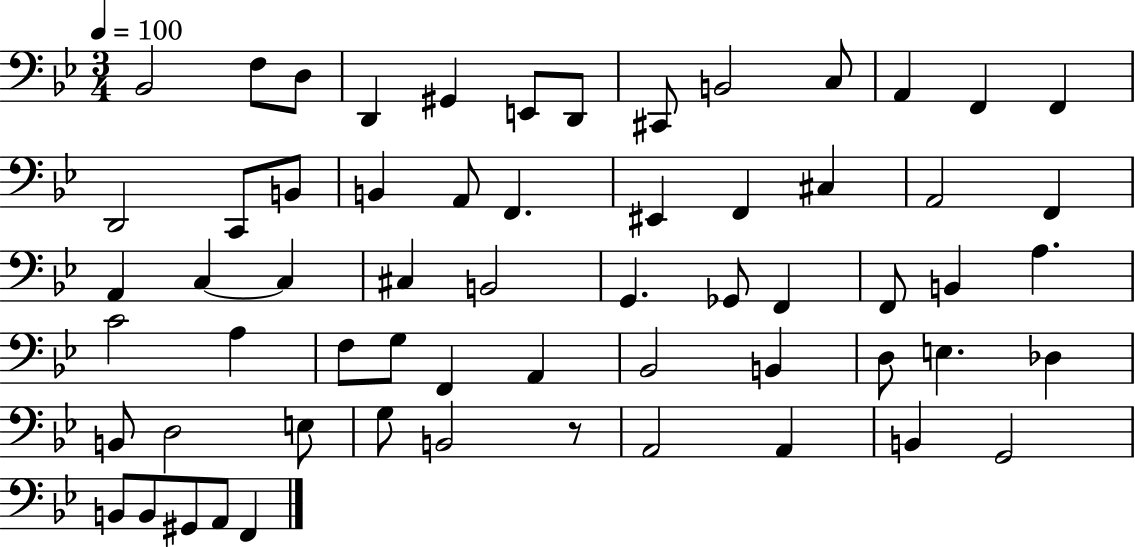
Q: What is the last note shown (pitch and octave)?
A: F2